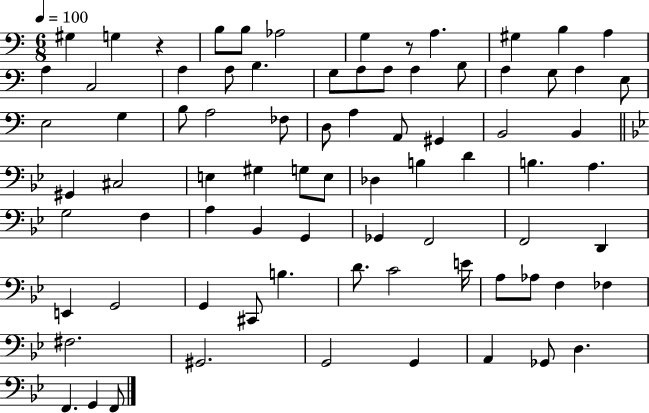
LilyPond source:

{
  \clef bass
  \numericTimeSignature
  \time 6/8
  \key c \major
  \tempo 4 = 100
  gis4 g4 r4 | b8 b8 aes2 | g4 r8 a4. | gis4 b4 a4 | \break a4 c2 | a4 a8 b4. | g8 a8 a8 a4 b8 | a4 g8 a4 e8 | \break e2 g4 | b8 a2 fes8 | d8 a4 a,8 gis,4 | b,2 b,4 | \break \bar "||" \break \key g \minor gis,4 cis2 | e4 gis4 g8 e8 | des4 b4 d'4 | b4. a4. | \break g2 f4 | a4 bes,4 g,4 | ges,4 f,2 | f,2 d,4 | \break e,4 g,2 | g,4 cis,8 b4. | d'8. c'2 e'16 | a8 aes8 f4 fes4 | \break fis2. | gis,2. | g,2 g,4 | a,4 ges,8 d4. | \break f,4. g,4 f,8 | \bar "|."
}